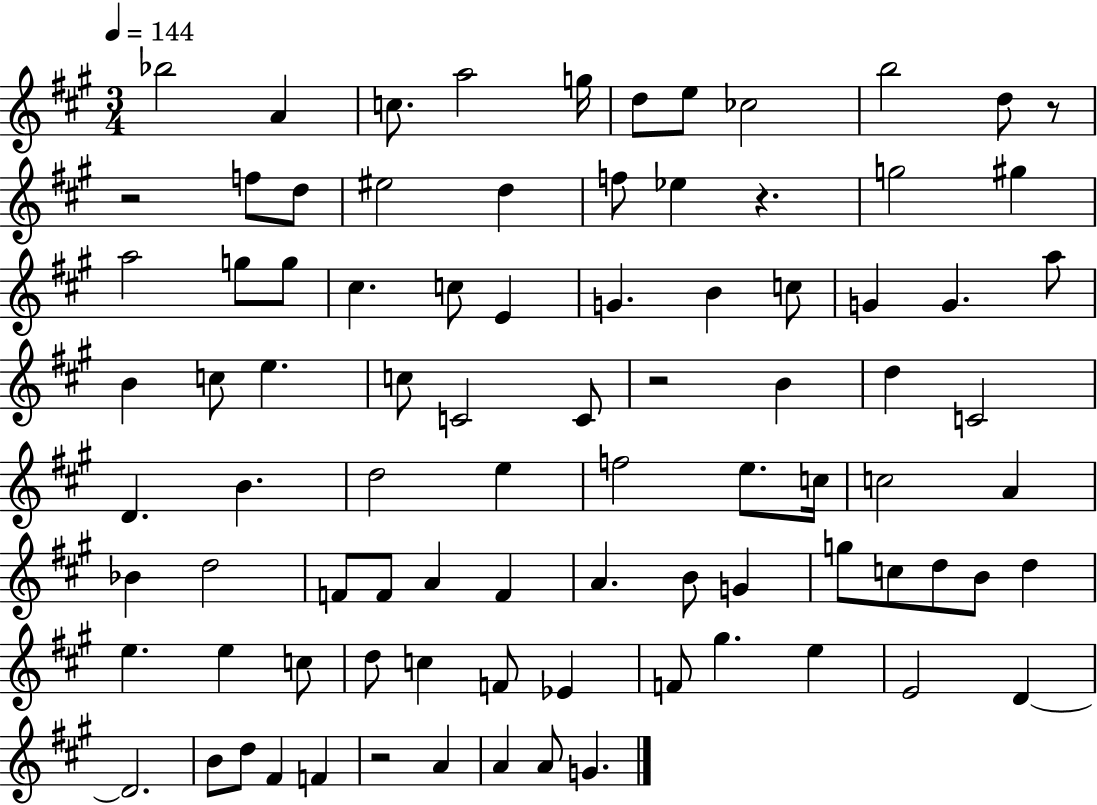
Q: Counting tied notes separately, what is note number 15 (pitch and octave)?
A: F5